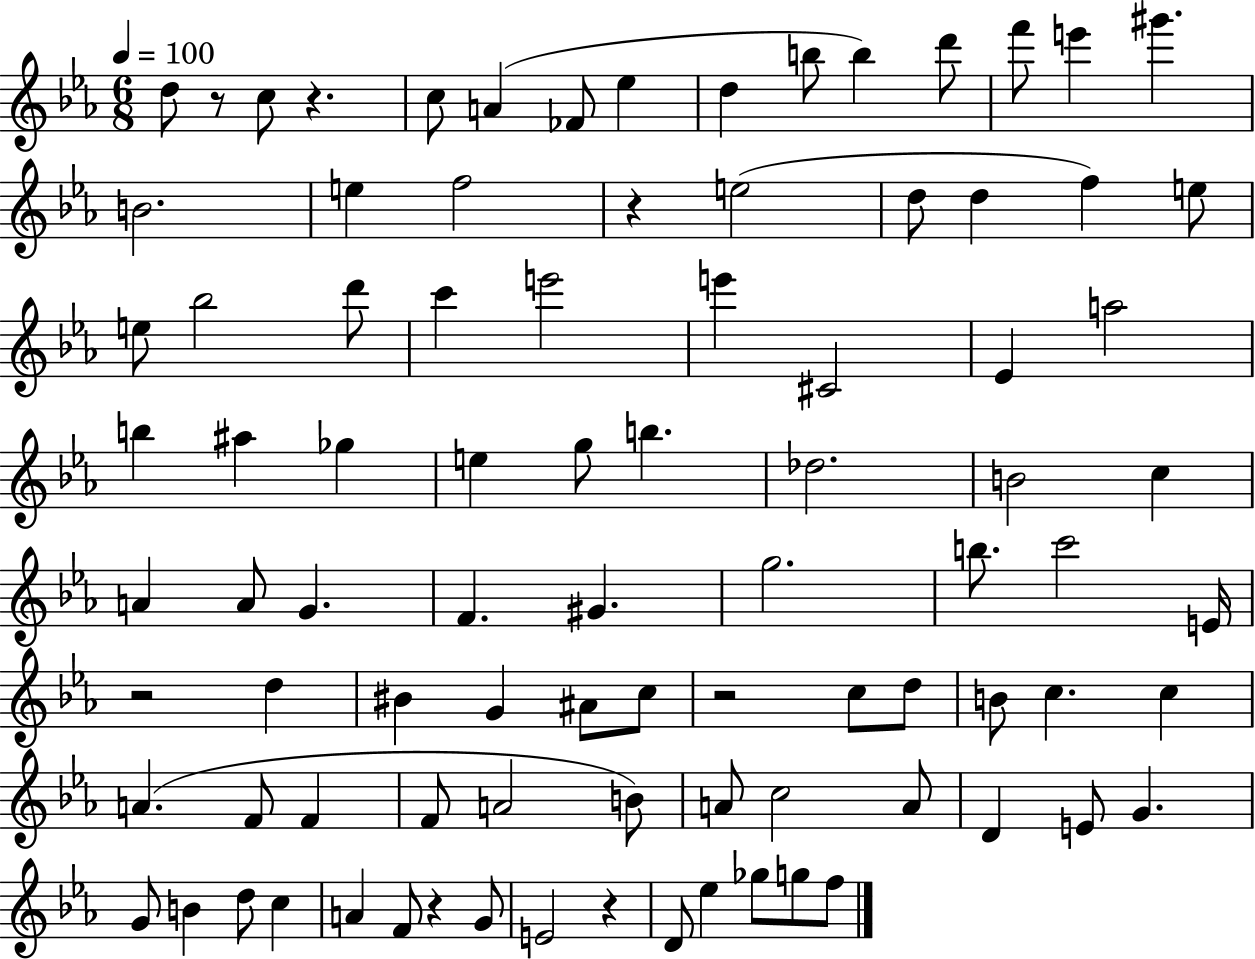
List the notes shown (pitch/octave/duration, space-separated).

D5/e R/e C5/e R/q. C5/e A4/q Fb4/e Eb5/q D5/q B5/e B5/q D6/e F6/e E6/q G#6/q. B4/h. E5/q F5/h R/q E5/h D5/e D5/q F5/q E5/e E5/e Bb5/h D6/e C6/q E6/h E6/q C#4/h Eb4/q A5/h B5/q A#5/q Gb5/q E5/q G5/e B5/q. Db5/h. B4/h C5/q A4/q A4/e G4/q. F4/q. G#4/q. G5/h. B5/e. C6/h E4/s R/h D5/q B#4/q G4/q A#4/e C5/e R/h C5/e D5/e B4/e C5/q. C5/q A4/q. F4/e F4/q F4/e A4/h B4/e A4/e C5/h A4/e D4/q E4/e G4/q. G4/e B4/q D5/e C5/q A4/q F4/e R/q G4/e E4/h R/q D4/e Eb5/q Gb5/e G5/e F5/e